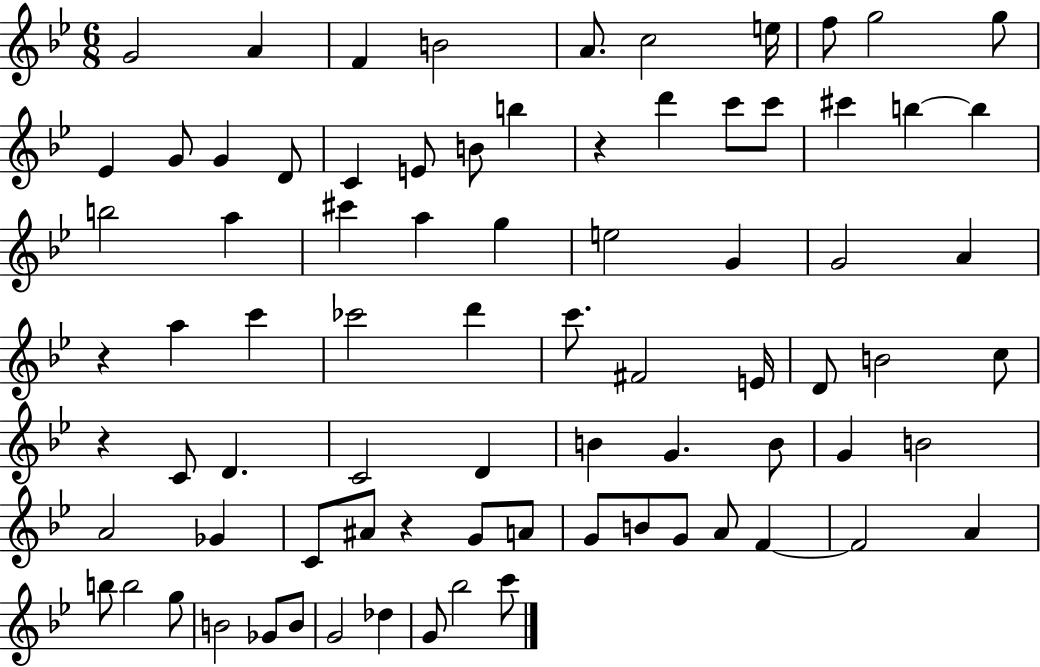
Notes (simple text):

G4/h A4/q F4/q B4/h A4/e. C5/h E5/s F5/e G5/h G5/e Eb4/q G4/e G4/q D4/e C4/q E4/e B4/e B5/q R/q D6/q C6/e C6/e C#6/q B5/q B5/q B5/h A5/q C#6/q A5/q G5/q E5/h G4/q G4/h A4/q R/q A5/q C6/q Cb6/h D6/q C6/e. F#4/h E4/s D4/e B4/h C5/e R/q C4/e D4/q. C4/h D4/q B4/q G4/q. B4/e G4/q B4/h A4/h Gb4/q C4/e A#4/e R/q G4/e A4/e G4/e B4/e G4/e A4/e F4/q F4/h A4/q B5/e B5/h G5/e B4/h Gb4/e B4/e G4/h Db5/q G4/e Bb5/h C6/e